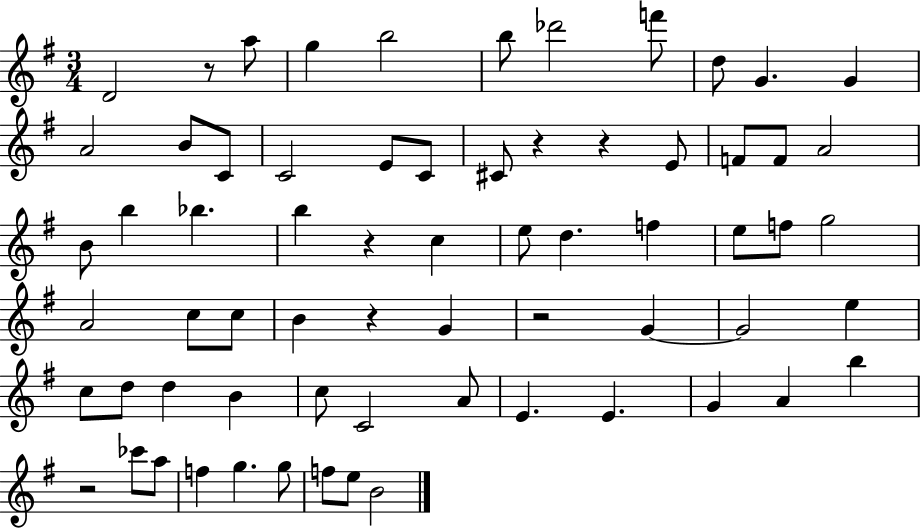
{
  \clef treble
  \numericTimeSignature
  \time 3/4
  \key g \major
  d'2 r8 a''8 | g''4 b''2 | b''8 des'''2 f'''8 | d''8 g'4. g'4 | \break a'2 b'8 c'8 | c'2 e'8 c'8 | cis'8 r4 r4 e'8 | f'8 f'8 a'2 | \break b'8 b''4 bes''4. | b''4 r4 c''4 | e''8 d''4. f''4 | e''8 f''8 g''2 | \break a'2 c''8 c''8 | b'4 r4 g'4 | r2 g'4~ | g'2 e''4 | \break c''8 d''8 d''4 b'4 | c''8 c'2 a'8 | e'4. e'4. | g'4 a'4 b''4 | \break r2 ces'''8 a''8 | f''4 g''4. g''8 | f''8 e''8 b'2 | \bar "|."
}